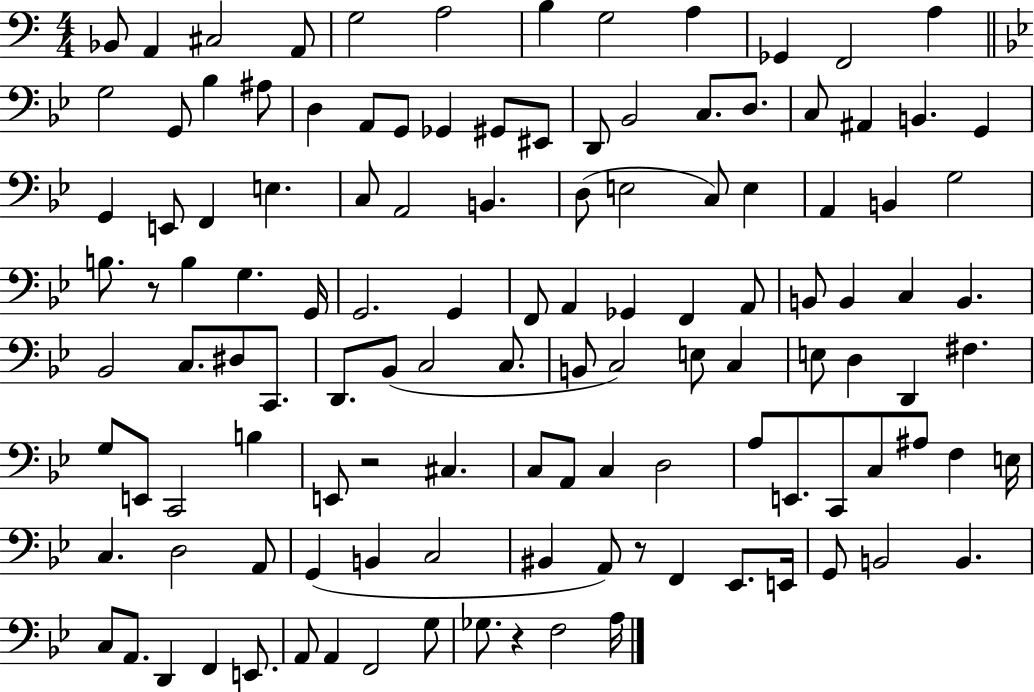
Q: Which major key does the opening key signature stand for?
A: C major